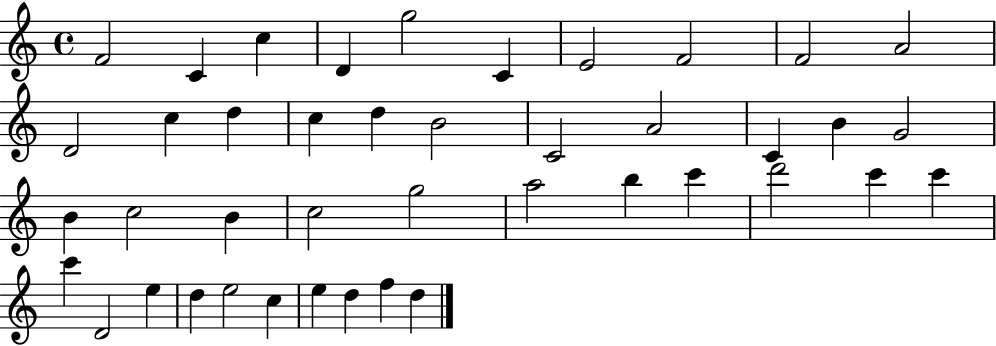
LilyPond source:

{
  \clef treble
  \time 4/4
  \defaultTimeSignature
  \key c \major
  f'2 c'4 c''4 | d'4 g''2 c'4 | e'2 f'2 | f'2 a'2 | \break d'2 c''4 d''4 | c''4 d''4 b'2 | c'2 a'2 | c'4 b'4 g'2 | \break b'4 c''2 b'4 | c''2 g''2 | a''2 b''4 c'''4 | d'''2 c'''4 c'''4 | \break c'''4 d'2 e''4 | d''4 e''2 c''4 | e''4 d''4 f''4 d''4 | \bar "|."
}